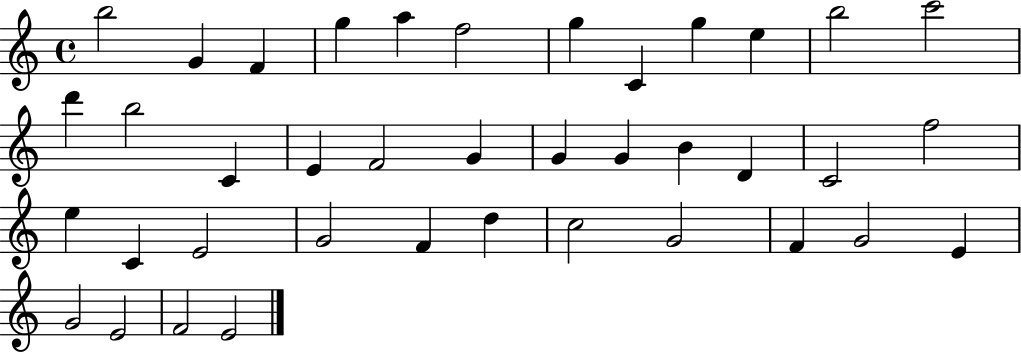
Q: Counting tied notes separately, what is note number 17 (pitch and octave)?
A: F4